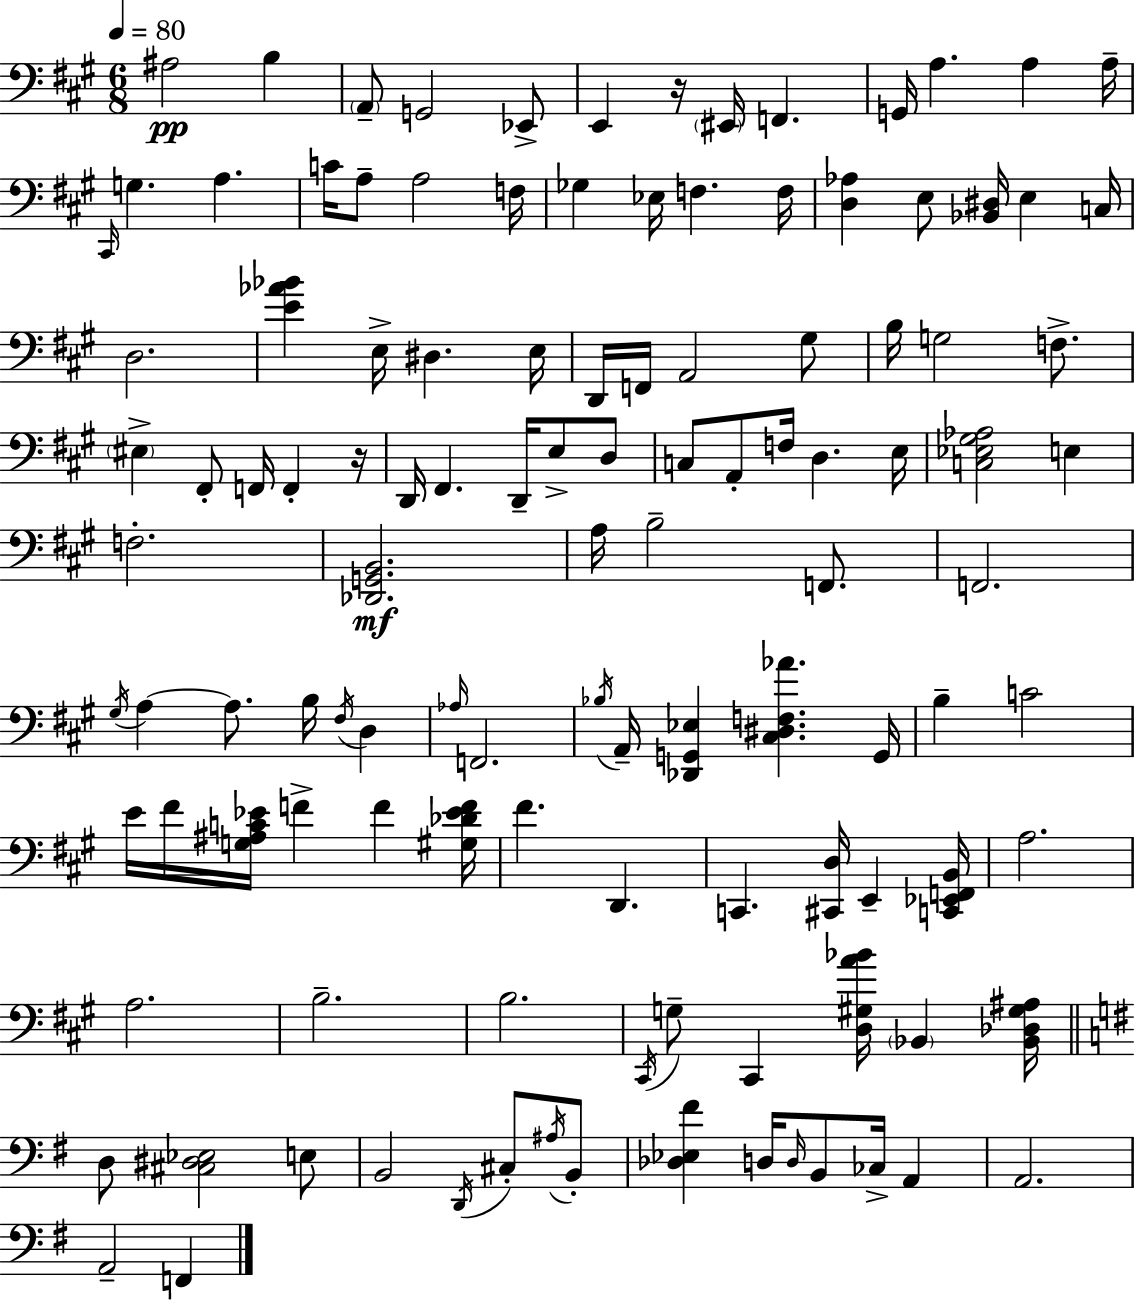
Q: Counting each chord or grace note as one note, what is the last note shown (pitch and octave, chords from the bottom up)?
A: F2